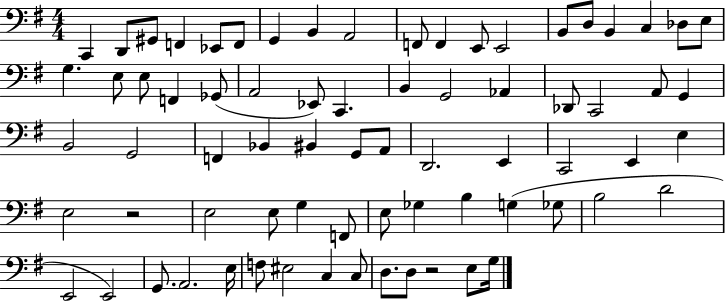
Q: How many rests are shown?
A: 2